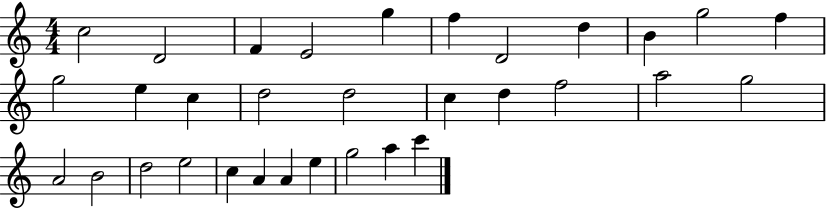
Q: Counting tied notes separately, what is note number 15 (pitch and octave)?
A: D5